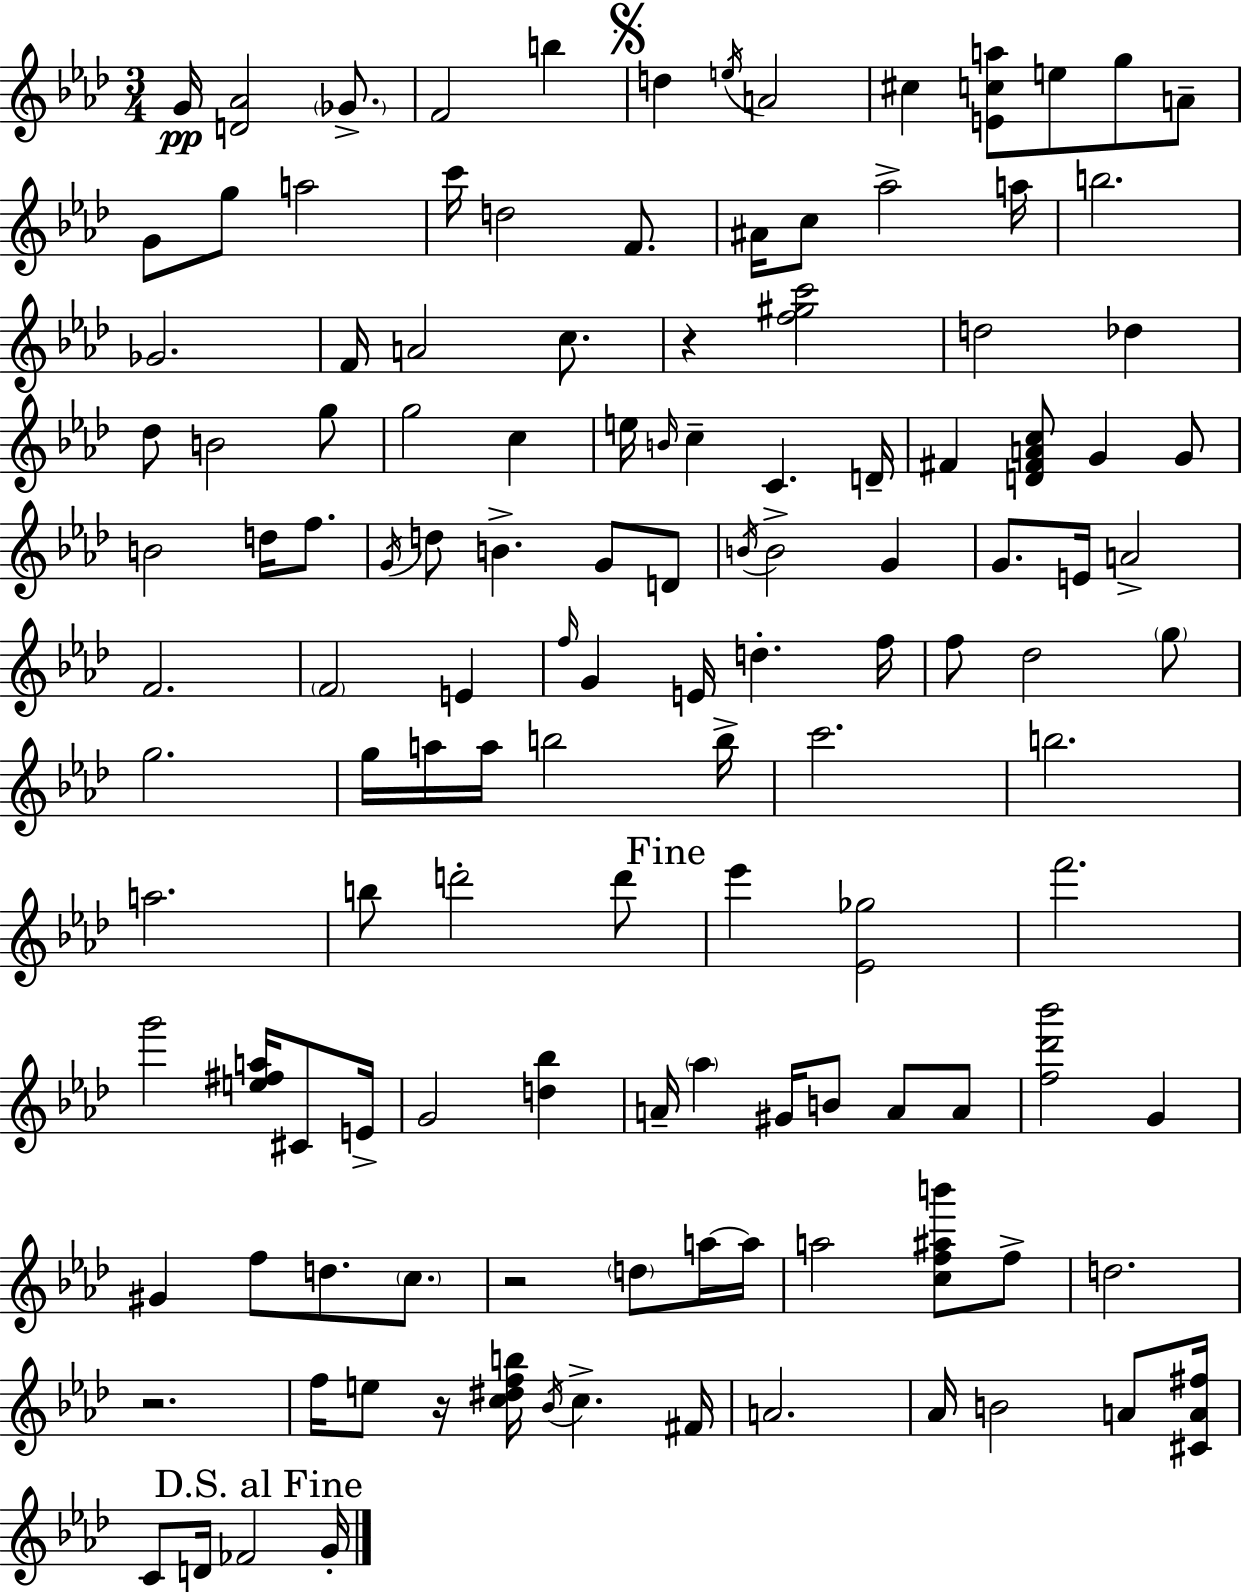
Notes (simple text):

G4/s [D4,Ab4]/h Gb4/e. F4/h B5/q D5/q {E5/s} A4/h C#5/q [E4,C5,A5]/e E5/e G5/e A4/e G4/e G5/e A5/h C6/s D5/h F4/e. A#4/s C5/e Ab5/h A5/s B5/h. Gb4/h. F4/s A4/h C5/e. R/q [F5,G#5,C6]/h D5/h Db5/q Db5/e B4/h G5/e G5/h C5/q E5/s {B4/s} C5/q C4/q. D4/s F#4/q [D4,F#4,A4,C5]/e G4/q G4/e B4/h D5/s F5/e. {G4/s} D5/e B4/q. G4/e D4/e {B4/s} B4/h G4/q G4/e. E4/s A4/h F4/h. F4/h E4/q {F5/s} G4/q E4/s D5/q. F5/s F5/e Db5/h G5/e G5/h. G5/s A5/s A5/s B5/h B5/s C6/h. B5/h. A5/h. B5/e D6/h D6/e Eb6/q [Eb4,Gb5]/h F6/h. G6/h [E5,F#5,A5]/s C#4/e E4/s G4/h [D5,Bb5]/q A4/s Ab5/q G#4/s B4/e A4/e A4/e [F5,Db6,Bb6]/h G4/q G#4/q F5/e D5/e. C5/e. R/h D5/e A5/s A5/s A5/h [C5,F5,A#5,B6]/e F5/e D5/h. R/h. F5/s E5/e R/s [C5,D#5,F5,B5]/s {Bb4/s} C5/q. F#4/s A4/h. Ab4/s B4/h A4/e [C#4,A4,F#5]/s C4/e D4/s Fb4/h G4/s